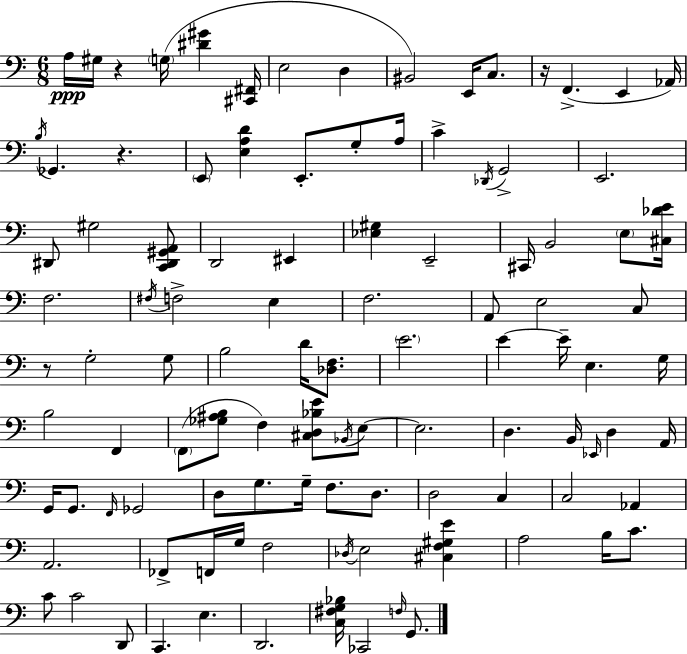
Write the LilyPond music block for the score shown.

{
  \clef bass
  \numericTimeSignature
  \time 6/8
  \key a \minor
  a16\ppp gis16 r4 \parenthesize g16( <dis' gis'>4 <cis, fis,>16 | e2 d4 | bis,2) e,16 c8. | r16 f,4.->( e,4 aes,16) | \break \acciaccatura { b16 } ges,4. r4. | \parenthesize e,8 <e a d'>4 e,8.-. g8-. a16 | c'4-> \acciaccatura { des,16 } g,2-> | e,2. | \break dis,8 gis2 <c, dis, gis, a,>8 | d,2 eis,4 | <ees gis>4 e,2-- | cis,16 b,2 \parenthesize e8 <cis des' e'>16 | \break f2. | \acciaccatura { fis16 } f2-> e4 | f2. | a,8 e2 c8 | \break r8 g2-. g8 | b2 d'16 <des f>8. | \parenthesize e'2. | e'4~ e'16-- e4. g16 | \break b2 f,4 | \parenthesize f,8( <ges ais b>8 f4) <cis d bes e'>8 \acciaccatura { bes,16 } e8~ | e2. | d4. b,16 \grace { ees,16 } d4 a,16 | \break g,16 g,8. \grace { f,16 } ges,2 | d8 g8. g16-- f8. d8. | d2 c4 | c2 aes,4 | \break a,2. | fes,8-> f,16 g16 f2 | \acciaccatura { des16 } e2 <cis f gis e'>4 | a2 b16 c'8. | \break c'8 c'2 d,8 | c,4. e4. | d,2. | <c fis g bes>16 ces,2 \grace { f16 } g,8. | \break \bar "|."
}